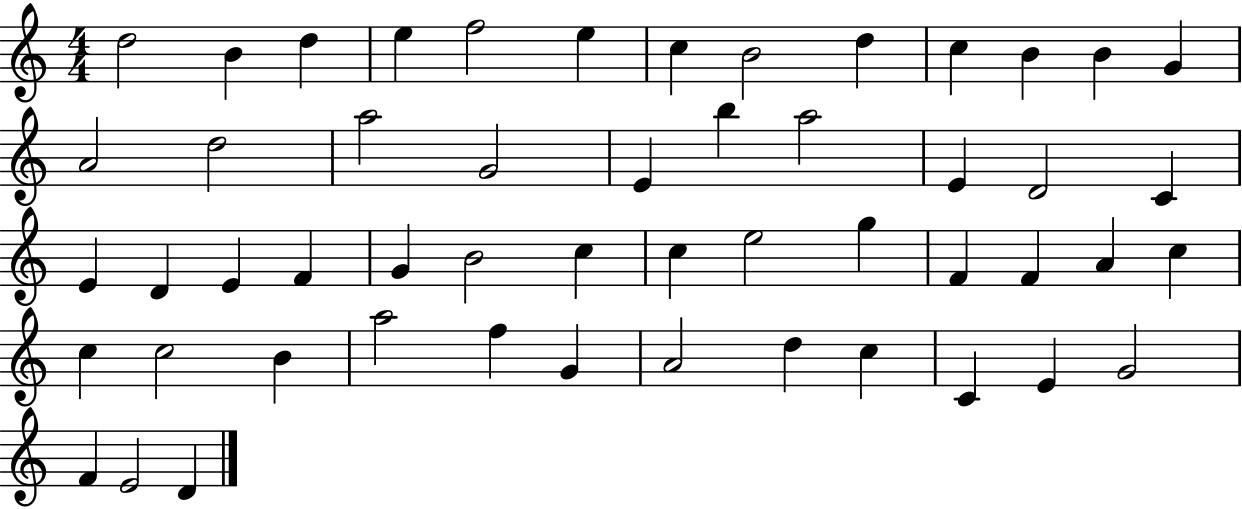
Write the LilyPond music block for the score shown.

{
  \clef treble
  \numericTimeSignature
  \time 4/4
  \key c \major
  d''2 b'4 d''4 | e''4 f''2 e''4 | c''4 b'2 d''4 | c''4 b'4 b'4 g'4 | \break a'2 d''2 | a''2 g'2 | e'4 b''4 a''2 | e'4 d'2 c'4 | \break e'4 d'4 e'4 f'4 | g'4 b'2 c''4 | c''4 e''2 g''4 | f'4 f'4 a'4 c''4 | \break c''4 c''2 b'4 | a''2 f''4 g'4 | a'2 d''4 c''4 | c'4 e'4 g'2 | \break f'4 e'2 d'4 | \bar "|."
}